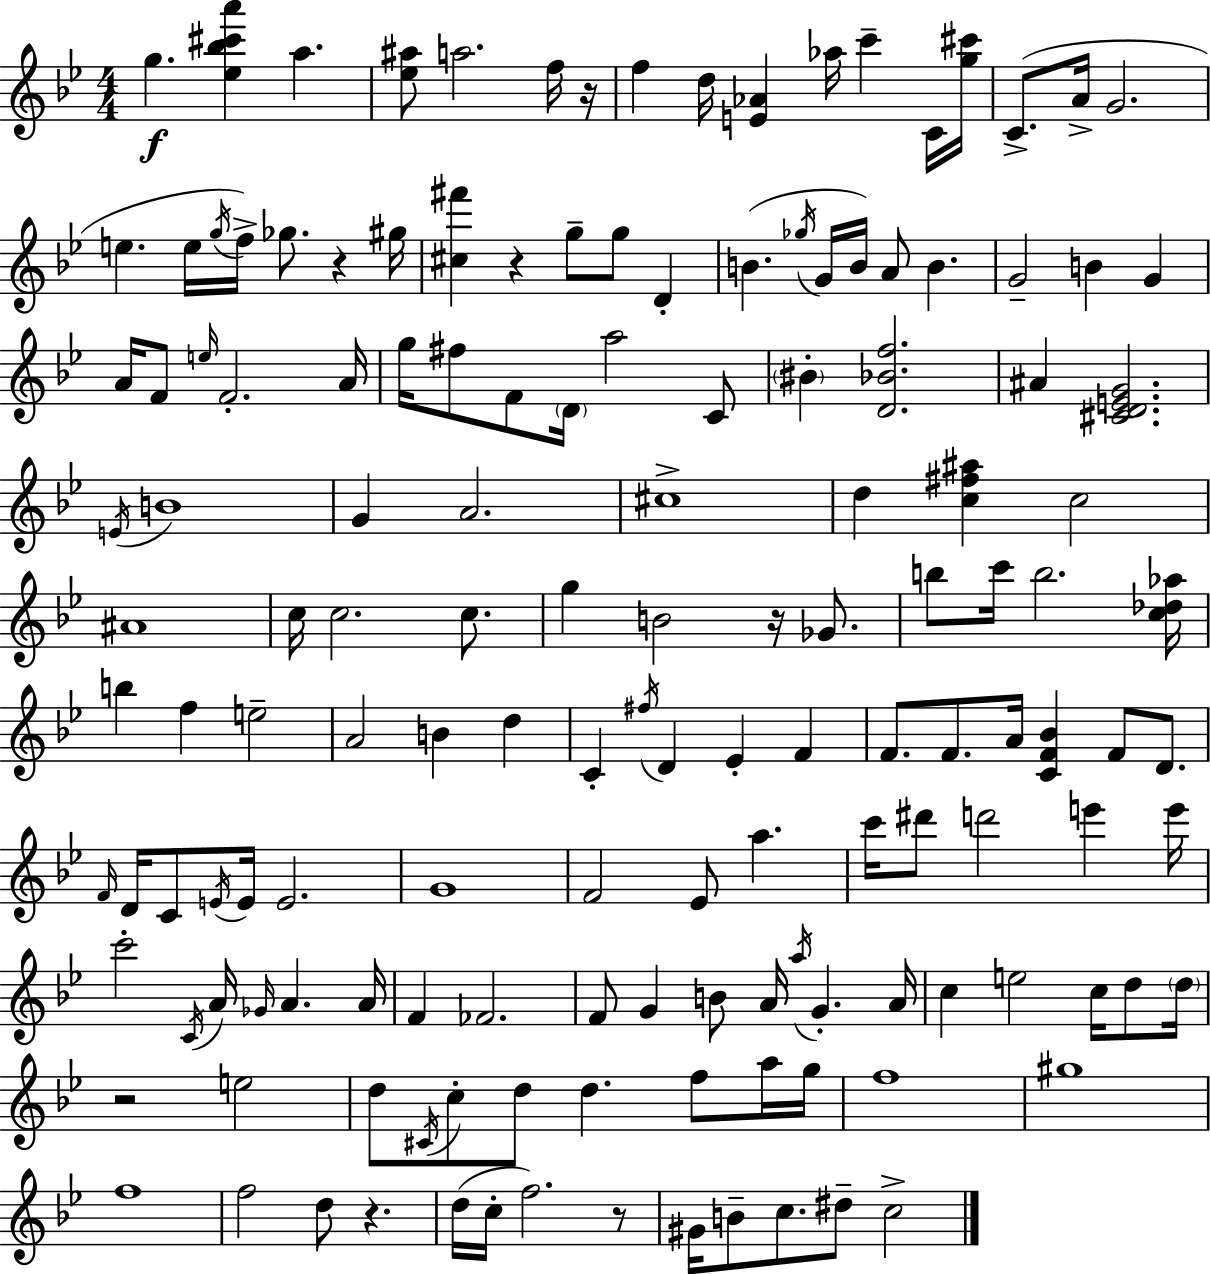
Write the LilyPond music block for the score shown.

{
  \clef treble
  \numericTimeSignature
  \time 4/4
  \key g \minor
  g''4.\f <ees'' bes'' cis''' a'''>4 a''4. | <ees'' ais''>8 a''2. f''16 r16 | f''4 d''16 <e' aes'>4 aes''16 c'''4-- c'16 <g'' cis'''>16 | c'8.->( a'16-> g'2. | \break e''4. e''16 \acciaccatura { g''16 }) f''16-> ges''8. r4 gis''16 | <cis'' fis'''>4 r4 g''8-- g''8 d'4-. | b'4.( \acciaccatura { ges''16 } g'16 b'16) a'8 b'4. | g'2-- b'4 g'4 | \break a'16 f'8 \grace { e''16 } f'2.-. a'16 | g''16 fis''8 f'8 \parenthesize d'16 a''2 c'8 | \parenthesize bis'4-. <d' bes' f''>2. | ais'4 <cis' d' e' g'>2. | \break \acciaccatura { e'16 } b'1 | g'4 a'2. | cis''1-> | d''4 <c'' fis'' ais''>4 c''2 | \break ais'1 | c''16 c''2. c''8. | g''4 b'2 r16 ges'8. | b''8 c'''16 b''2. <c'' des'' aes''>16 | \break b''4 f''4 e''2-- | a'2 b'4 d''4 | c'4-. \acciaccatura { fis''16 } d'4 ees'4-. f'4 | f'8. f'8. a'16 <c' f' bes'>4 f'8 d'8. | \break \grace { f'16 } d'16 c'8 \acciaccatura { e'16 } e'16 e'2. | g'1 | f'2 ees'8 a''4. | c'''16 dis'''8 d'''2 e'''4 e'''16 | \break c'''2-. \acciaccatura { c'16 } a'16 \grace { ges'16 } a'4. a'16 | f'4 fes'2. | f'8 g'4 b'8 a'16 \acciaccatura { a''16 } g'4.-. a'16 | c''4 e''2 c''16 d''8 \parenthesize d''16 | \break r2 e''2 | d''8 \acciaccatura { cis'16 } c''8-. d''8 d''4. f''8 a''16 g''16 | f''1 | gis''1 | \break f''1 | f''2 d''8 r4. | d''16( c''16-. f''2.) r8 | gis'16 b'8-- c''8. dis''8-- c''2-> | \break \bar "|."
}